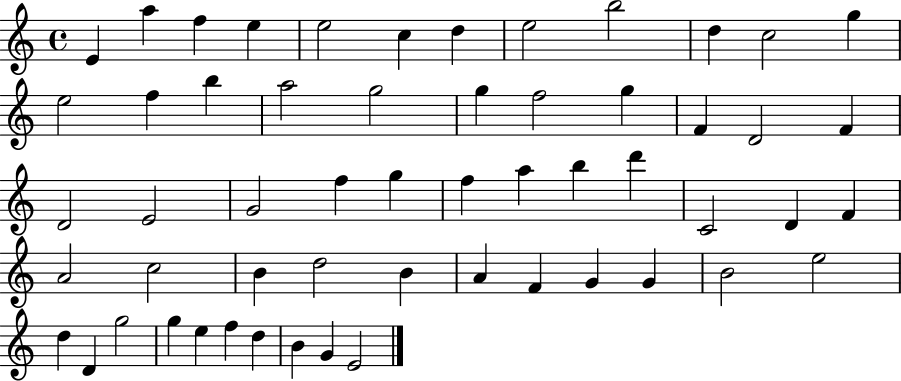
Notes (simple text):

E4/q A5/q F5/q E5/q E5/h C5/q D5/q E5/h B5/h D5/q C5/h G5/q E5/h F5/q B5/q A5/h G5/h G5/q F5/h G5/q F4/q D4/h F4/q D4/h E4/h G4/h F5/q G5/q F5/q A5/q B5/q D6/q C4/h D4/q F4/q A4/h C5/h B4/q D5/h B4/q A4/q F4/q G4/q G4/q B4/h E5/h D5/q D4/q G5/h G5/q E5/q F5/q D5/q B4/q G4/q E4/h